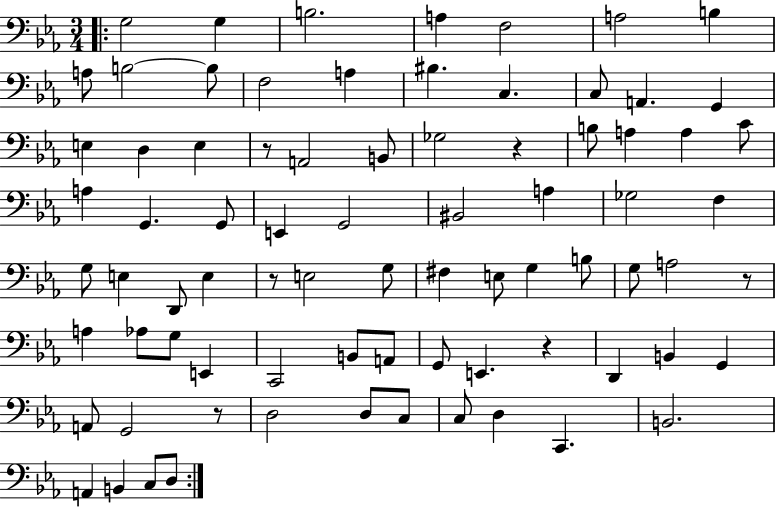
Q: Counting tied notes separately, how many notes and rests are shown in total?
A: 79